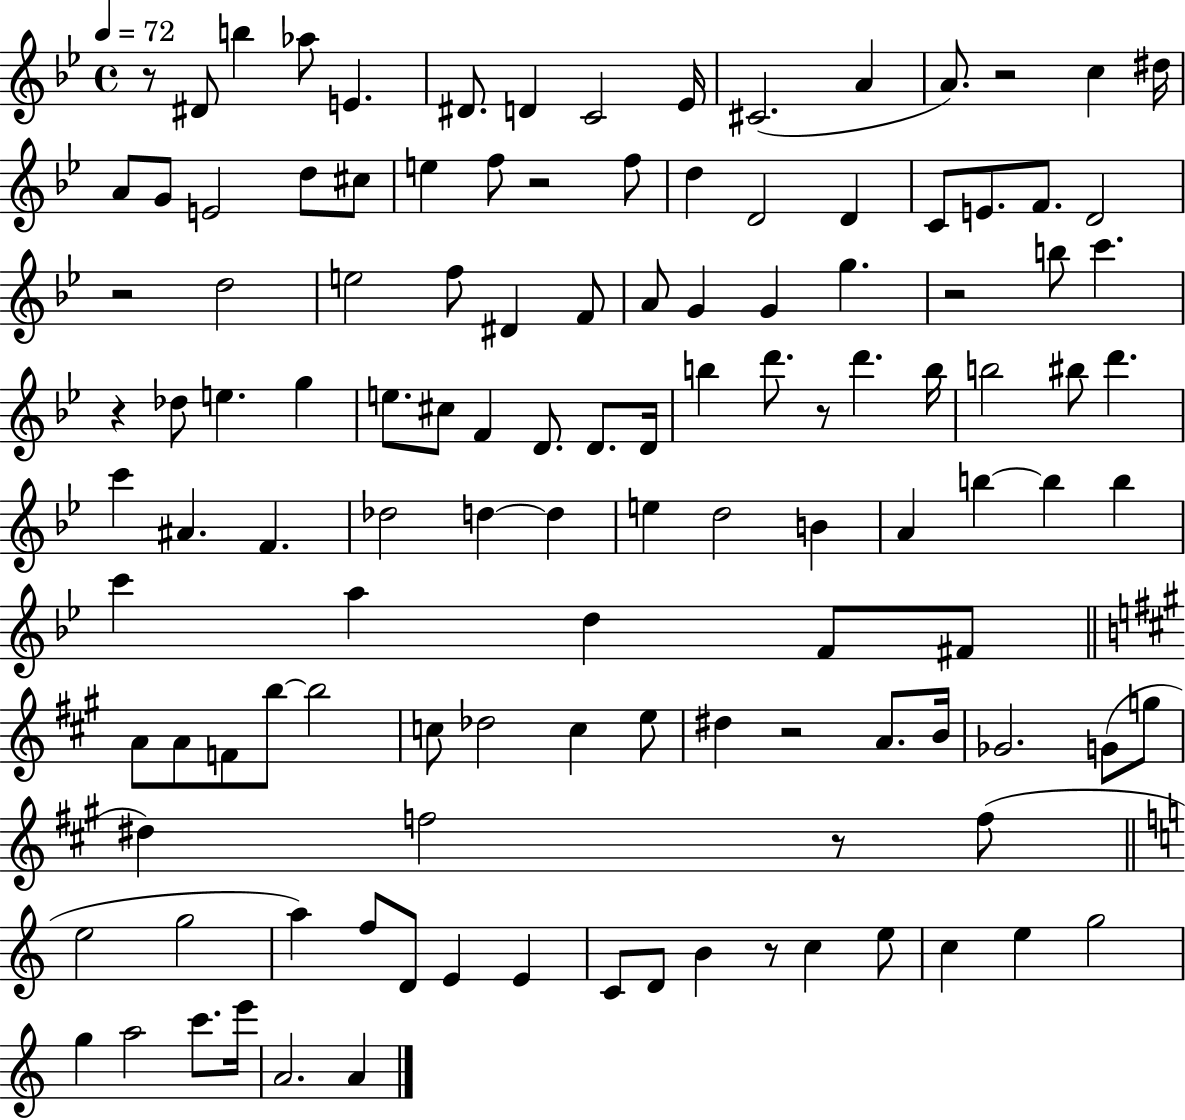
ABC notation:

X:1
T:
M:C
L:1/8
Q:1/4=72
K:Bb
z ^D =b2 _a =E3 | ^D3/2 =D2 C4 E/2 | (^C6 A2 | A3/2) z4 c2 ^d/2 |
A G =E4 d ^c | =e2 f z4 f | d2 D4 D2 | C =E3/2 F3/2 D4 |
z4 d4 | =e4 f ^D2 F | A G2 G2 g3 | z4 =b c'3 |
z2 _d =e3 g2 | =e3/2 ^c F2 D3/2 D3/2 D/2 | =b2 d'3/2 z d'3 =b/2 | =b4 ^b d'3 |
c'2 ^A3 F3 | _d4 =d2- =d2 | =e2 d4 =B2 | A2 =b2- =b2 =b2 |
c'2 a2 d2 F ^F ||
K:A
A A =F b- b4 | =c _d4 =c2 e | ^d2 z4 A3/2 B/2 | _G6 (=G =g |
^d2) =f4 z (=f ||
K:C
e4 g4 | a2) f D E2 E2 | C D B2 z c2 e | c2 e2 g4 |
g2 a4 c'3/2 e'/2 | A6 A2 |]